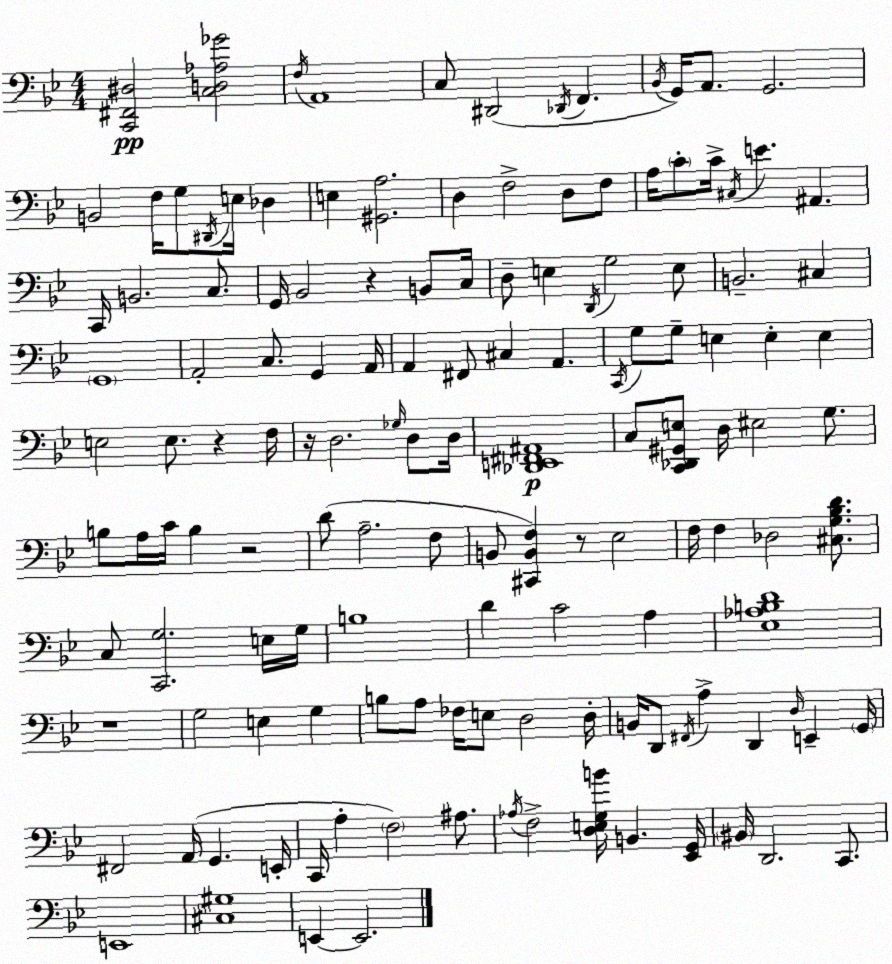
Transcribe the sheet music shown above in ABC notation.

X:1
T:
M:4/4
L:1/8
K:Bb clef=bass
!pp![C,,^F,,^D,]4 [C,=D,_A,_G]4 | {/F,/2} A,,8 | C, (^D,,4 {/_D,,/2} F,,3 | {/B,,/2} G,,/2) A,,3/2 G,,6 |
=B,,4 F,/2 G, {/^D,,/2} =E,/2 _D,2 | =E,2 [^G,,A,]6 | D,2 !accent!F,4 D, F, | A,/2 .C !accent!C/2 {/^C,/2} =E3 ^A,,3 |
C,,/2 =B,,6 C,3/2 | G,,/2 B,,4 z2 =B,, C,/2 | !tenuto!D, =E,2 {/D,,/2} G,4 =E, | !tenuto!=B,,6 ^C,2 |
G,,8 | .A,,4 C,3/2 G,,2 A,,/2 | A,,2 ^F,, ^C,2 A,,3 | {/C,,/2} G, !tenuto!G, =E,2 .=E,2 =E,2 |
=E,4 =E,3/2 z2 F,/2 | z/2 D,6 {_G,/2} D, D,/2 | !p![_D,,=E,,^F,,^A,,]8 | C, [C,,_D,,^G,,=E,] =D,/2 ^E,4 =G,3/2 |
=B, A,/2 C/2 =B,2 z4 | (D !tenuto!A,6 F, | =B,, [^C,,=B,,F,]2) z E,4 | F,/2 F,2 _D,4 [^C,G,B,=D]3/2 |
C, [C,,G,]6 =E,/2 G,/2 | =B,8 | D2 C4 A,2 | [E,_A,=B,D]8 |
z8 | G,4 =E,2 G,2 | =B, A, _F,/2 =E, D,4 .D,/2 | =B,,/2 D,, {/^F,,/2} !accent!A,2 D,,2 {D,/2} !tenuto!=E,,2 G,,/2 |
^F,,4 (A,,/2 G,,3 .=E,,/2 | C,,/2 .A,2 F,4) ^A,3/2 | {/_A,/2} !accent!F,4 [D,=E,G,=B]/2 =B,,3 [_E,,G,,]/2 | ^B,,/2 D,,6 C,,3/2 |
=E,,8 | [^C,^G,]8 | =E,,2- =E,,6 |]